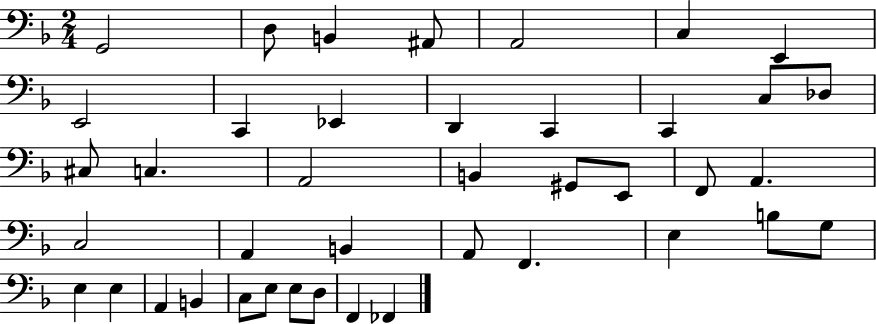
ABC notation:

X:1
T:
M:2/4
L:1/8
K:F clef=bass
G,,4 | D, =B,,2 ^A,, | A,,4 | C,2 E,,2 |
E,,4 | C,,2 _E,,2 | D,,2 C,,2 | C,,2 C, _D, |
^C, =C,3 | A,,4 | =B,,2 ^G,, E,, | F,, A,,3 |
C,4 | A,,2 =B,,2 | A,, F,,3 | E,2 =B, G, |
E,2 E,2 | A,,2 =B,,2 | C, E, E, D, | F,,2 _F,,2 |]